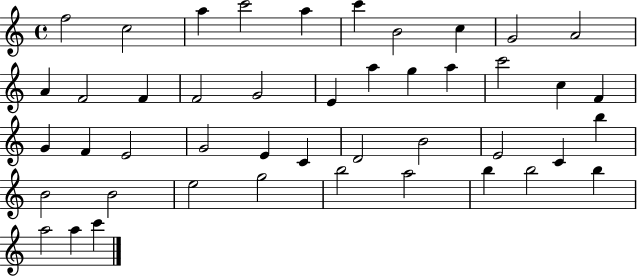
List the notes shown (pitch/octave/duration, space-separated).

F5/h C5/h A5/q C6/h A5/q C6/q B4/h C5/q G4/h A4/h A4/q F4/h F4/q F4/h G4/h E4/q A5/q G5/q A5/q C6/h C5/q F4/q G4/q F4/q E4/h G4/h E4/q C4/q D4/h B4/h E4/h C4/q B5/q B4/h B4/h E5/h G5/h B5/h A5/h B5/q B5/h B5/q A5/h A5/q C6/q